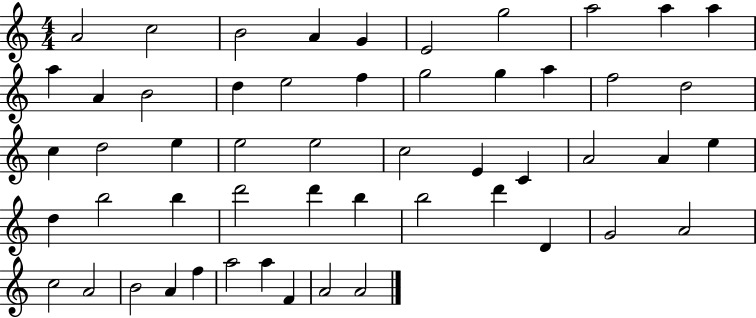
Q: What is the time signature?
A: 4/4